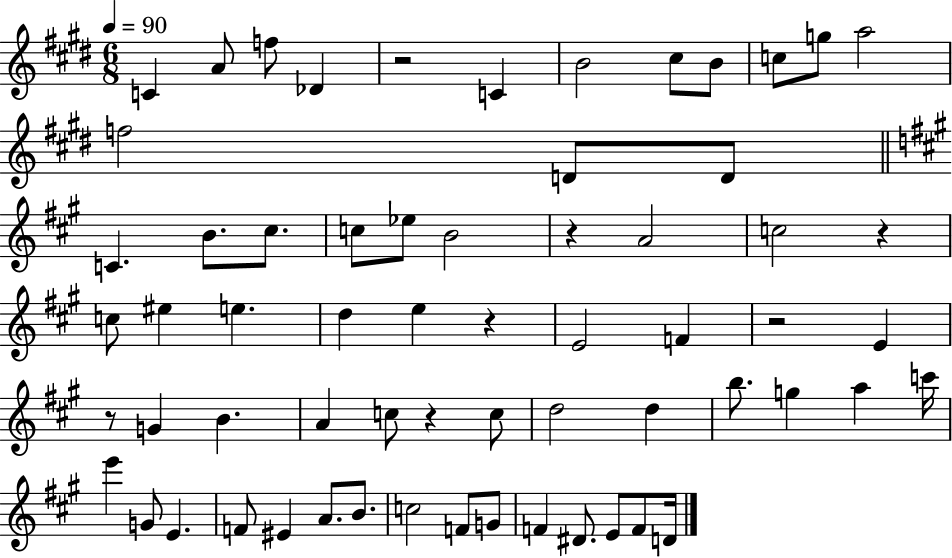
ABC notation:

X:1
T:
M:6/8
L:1/8
Q:1/4=90
K:E
=C2 A =f _D2 | z4 =C2 | B4 c B | =c =g a4 |
=f4 =D =D ||
K:A
=C3 B3/2 ^c3/2 | =c _e B4 | z2 A4 | =c4 z2 |
=c ^e2 =e3 | d2 e2 z2 | E4 =F2 | z4 E2 |
z =G2 B3 | A2 =c z2 =c | d4 d2 | b3/2 =g2 a2 =c'/2 |
e'2 =G E3 | =F ^E2 A3/2 B3/2 | =c4 =F =G | =F2 ^D3/2 E =F =D/2 |]